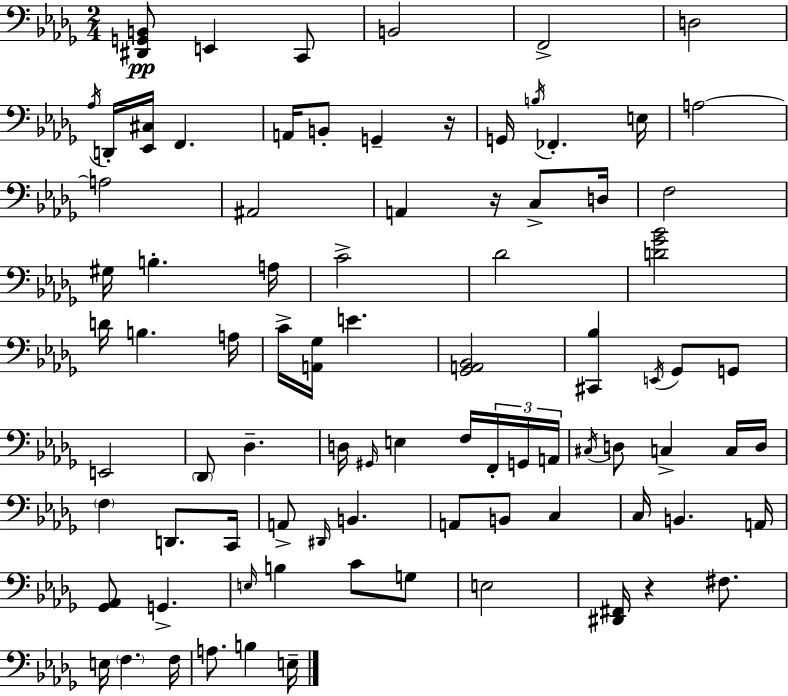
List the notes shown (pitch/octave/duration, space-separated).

[D#2,G2,B2]/e E2/q C2/e B2/h F2/h D3/h {Ab3/s} D2/s [Eb2,C#3]/s F2/q. A2/s B2/e G2/q R/s G2/s {B3/s} Fb2/q. E3/s A3/h A3/h A#2/h A2/q R/s C3/e D3/s F3/h G#3/s B3/q. A3/s C4/h Db4/h [D4,Gb4,Bb4]/h D4/s B3/q. A3/s C4/s [A2,Gb3]/s E4/q. [Gb2,A2,Bb2]/h [C#2,Bb3]/q {E2/s} Gb2/e G2/e E2/h Db2/e Db3/q. D3/s {G#2/s} E3/q F3/s 3(F2/s G2/s A2/s) {C#3/s} D3/e C3/q C3/s D3/s F3/q D2/e. C2/s A2/e {D#2/s} B2/q. A2/e B2/e C3/q C3/s B2/q. A2/s [Gb2,Ab2]/e G2/q. {E3/s} B3/q C4/e G3/e E3/h [D#2,F#2]/s R/q F#3/e. E3/s F3/q. F3/s A3/e. B3/q E3/s